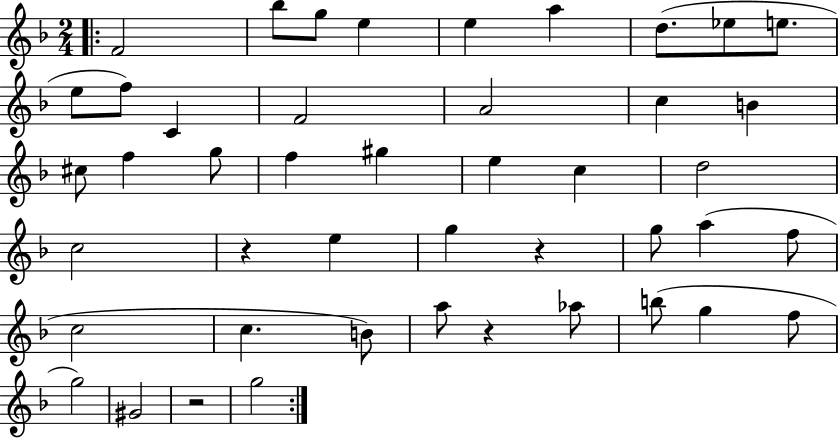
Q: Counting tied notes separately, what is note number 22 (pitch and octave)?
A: E5